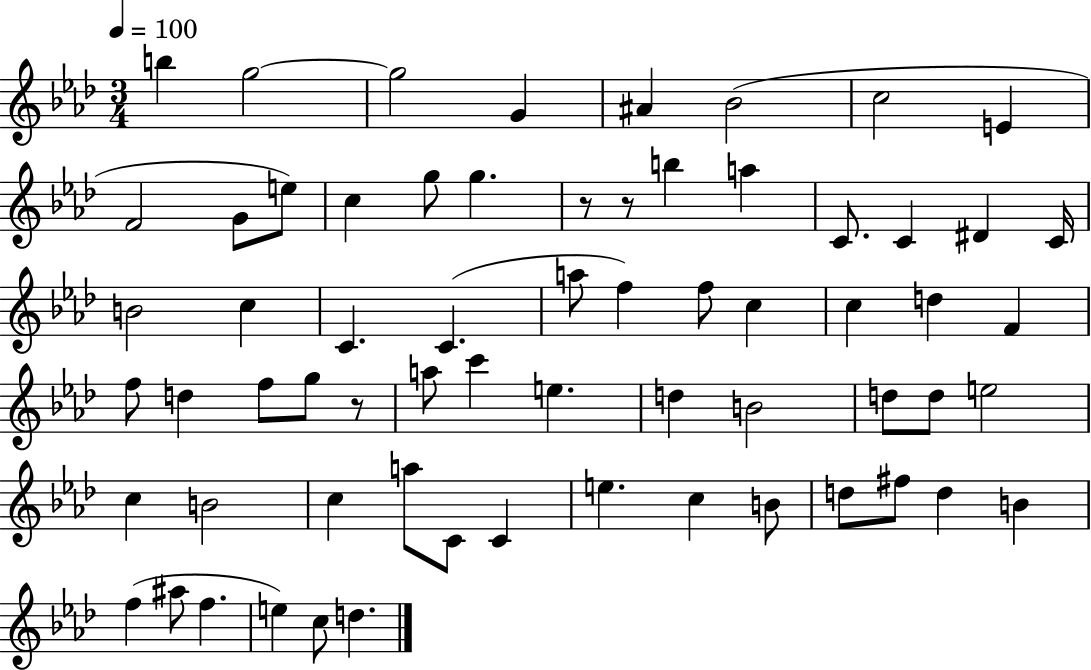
{
  \clef treble
  \numericTimeSignature
  \time 3/4
  \key aes \major
  \tempo 4 = 100
  b''4 g''2~ | g''2 g'4 | ais'4 bes'2( | c''2 e'4 | \break f'2 g'8 e''8) | c''4 g''8 g''4. | r8 r8 b''4 a''4 | c'8. c'4 dis'4 c'16 | \break b'2 c''4 | c'4. c'4.( | a''8 f''4) f''8 c''4 | c''4 d''4 f'4 | \break f''8 d''4 f''8 g''8 r8 | a''8 c'''4 e''4. | d''4 b'2 | d''8 d''8 e''2 | \break c''4 b'2 | c''4 a''8 c'8 c'4 | e''4. c''4 b'8 | d''8 fis''8 d''4 b'4 | \break f''4( ais''8 f''4. | e''4) c''8 d''4. | \bar "|."
}